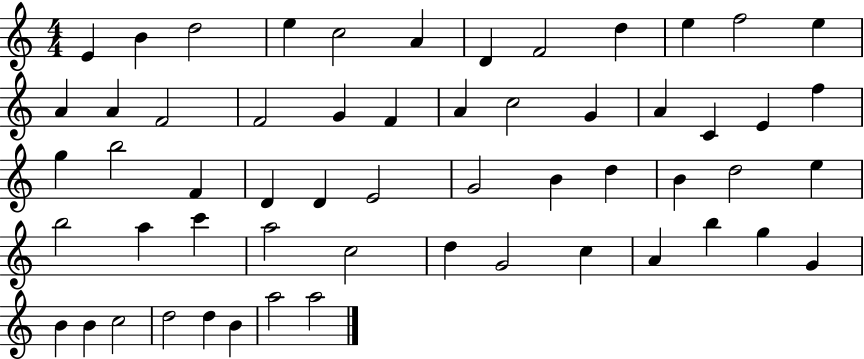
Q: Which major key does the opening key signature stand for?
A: C major